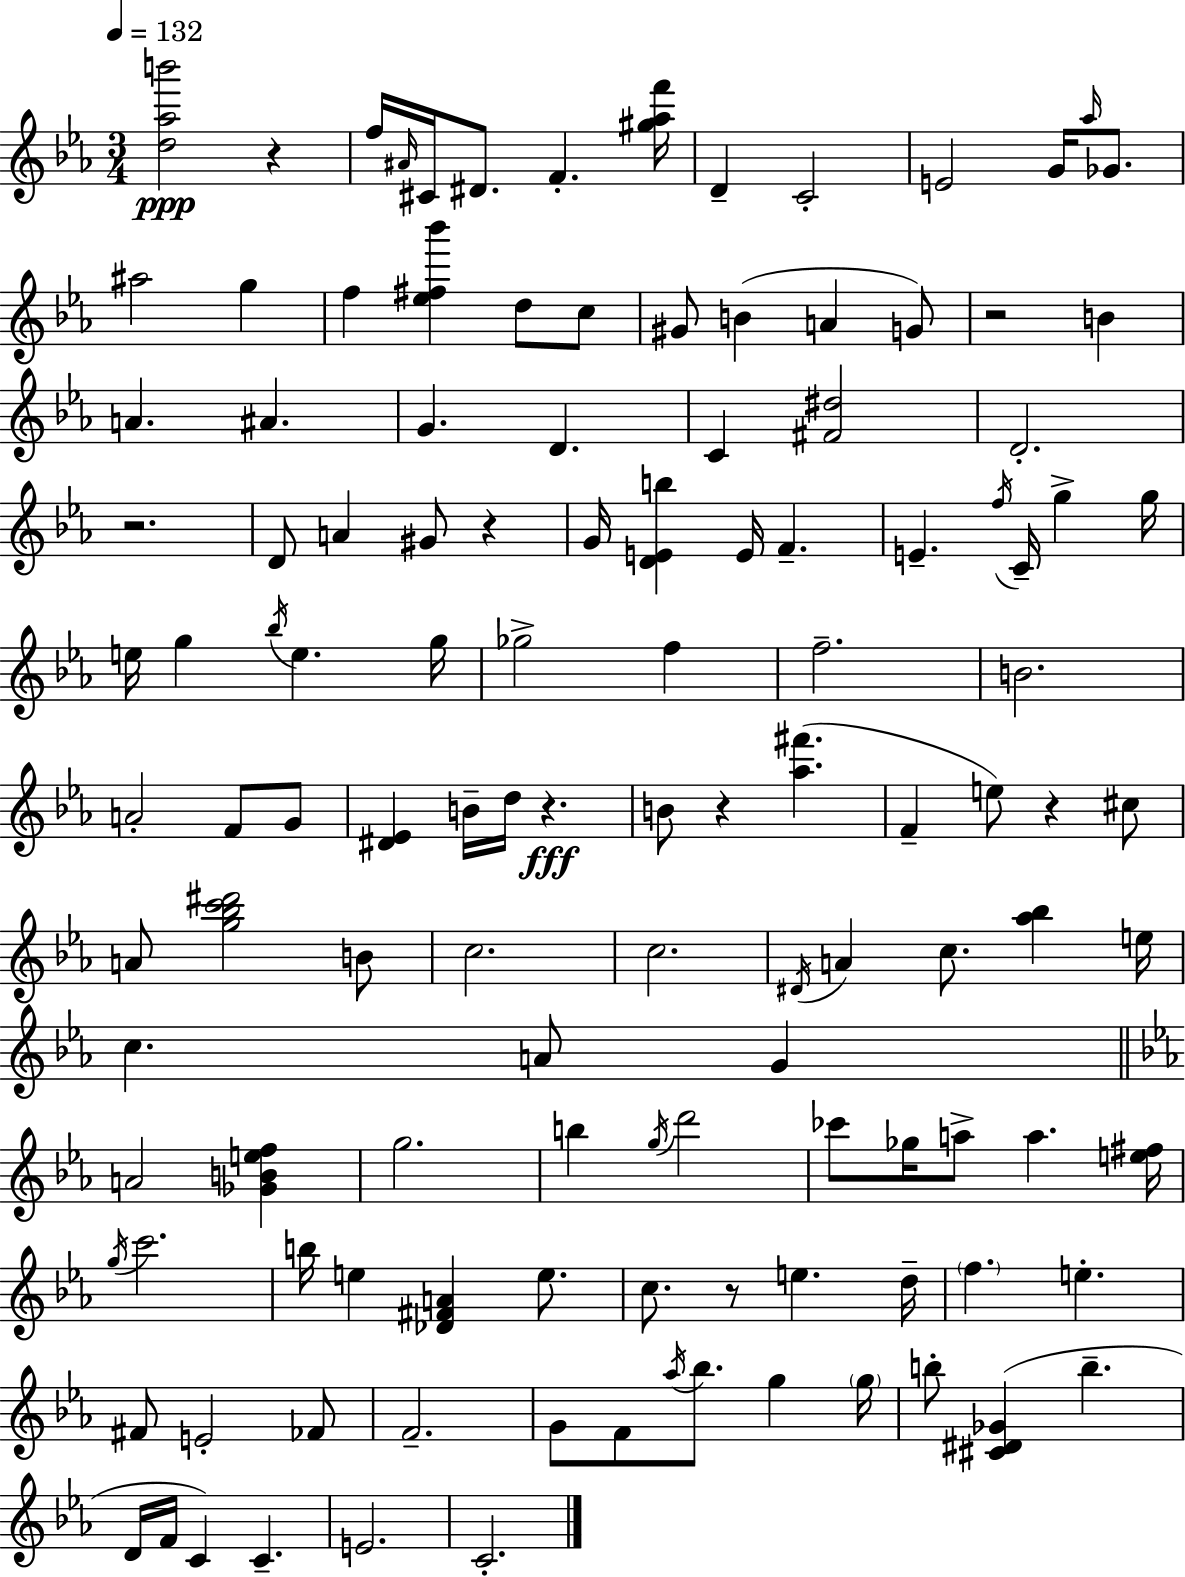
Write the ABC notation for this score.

X:1
T:
M:3/4
L:1/8
Q:1/4=132
K:Eb
!ppp![da=b']4 z2 | f/2 {^A/2} ^C/2 ^D3/2 .F3 [^g_af']/2 | !tenuto!D2 .C4 | =E4 G/2 {a/2} _G3/2 |
^a4 g2 | f2 [e^fb']2 d c | ^G (=B2 =A2 =G) | z4 =B2 |
=A3 ^A3 | G3 D3 | C2 [^F^d]4 | .D6 |
z6 | D =A2 ^G z2 | G/2 [D=E=b]2 =E/2 !tenuto!F3 | !tenuto!=E3 {/f/2} !tenuto!C/2 !accent!g2 g/2 |
=e/2 g2 {/b/2} =e3 g/2 | !accent!_g4 f2 | !tenuto!f6 | =B6 |
.=A4 F G | [^DE]2 !tenuto!=B/2 =d/2 !fff!z3 | =B z2 ([a^f']3 | !tenuto!F2 =e) z2 ^c |
=A [gbc'^d']4 =B | c6 | c6 | {/^D/2} =A2 c3/2 [_ab]2 =e/2 |
c3 =A G2 ||
K:Cm
=A4 [_G=B=ef]2 | g6 | =b2 {/g/2} d'4 | _c' _g/2 !accent!=a =a3 [=e^f]/2 |
{/g/2} c'6 | =b/2 =e2 [_D^F=A]2 =e3/2 | c3/2 z =e3 !tenuto!d/2 | f3 .=e3 |
^F .=E4 _F | !tenuto!F6 | G F {/a/2} b3/2 g2 g/2 | .=b ([^C^D_G]2 !tenuto!=b3 |
D/2 F/2 C2) !tenuto!C3 | =E6 | .C6 |]